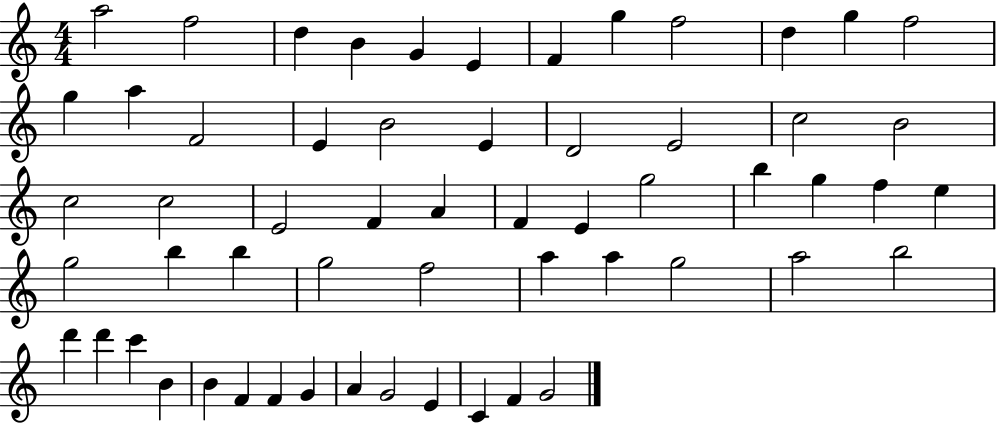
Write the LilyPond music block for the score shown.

{
  \clef treble
  \numericTimeSignature
  \time 4/4
  \key c \major
  a''2 f''2 | d''4 b'4 g'4 e'4 | f'4 g''4 f''2 | d''4 g''4 f''2 | \break g''4 a''4 f'2 | e'4 b'2 e'4 | d'2 e'2 | c''2 b'2 | \break c''2 c''2 | e'2 f'4 a'4 | f'4 e'4 g''2 | b''4 g''4 f''4 e''4 | \break g''2 b''4 b''4 | g''2 f''2 | a''4 a''4 g''2 | a''2 b''2 | \break d'''4 d'''4 c'''4 b'4 | b'4 f'4 f'4 g'4 | a'4 g'2 e'4 | c'4 f'4 g'2 | \break \bar "|."
}